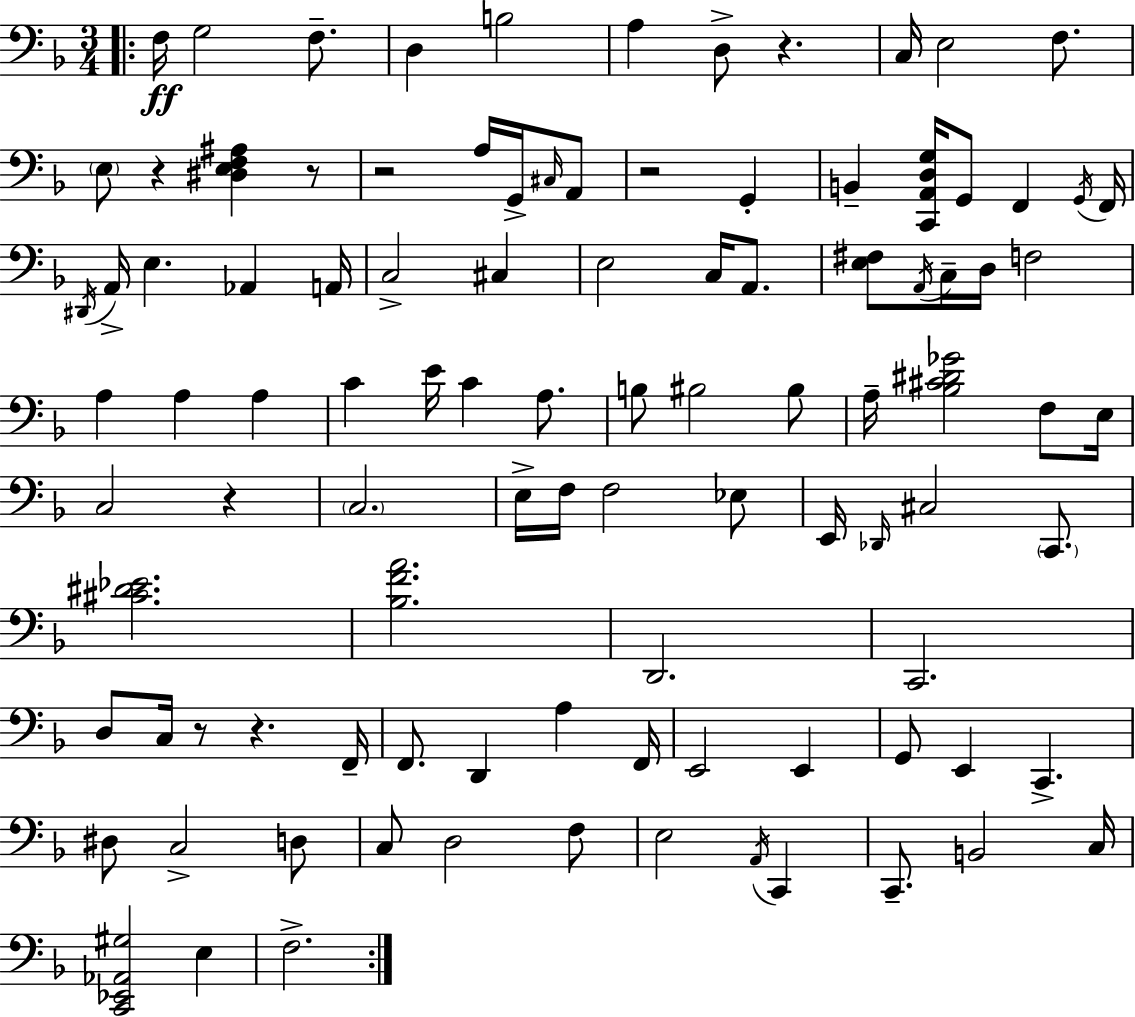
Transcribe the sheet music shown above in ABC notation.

X:1
T:
M:3/4
L:1/8
K:F clef=bass
|: !ff!F,/2 G,4 !tenuto!F,3/2 | D,2 =B,4 | A,2 !accent!D, z3 | C,/2 E,4 F,3/2 |
E, z2 [^D,E,F,^A,]2 z | z4 A,/2 !accent!G,,/2 {^C,/2} A,, | z4 .G,,2 | !tenuto!=B,,2 [C,,A,,D,G,]/2 G,, F,,2 {/G,,/2} F,,/2 |
{/^D,,/2} !accent!A,,/2 E,3 _A,,2 =A,,/2 | !accent!C,4 ^C,2 | E,4 C,/2 A,,3/2 | [E,^F,] {/A,,/2} !tenuto!C,/2 D,/2 =F,4 |
A,2 A,2 A,2 | C2 E/2 C2 A,3/2 | =B, ^B,4 ^B, | !tenuto!A,/2 [B,^C^D_G]4 F, E,/2 |
C,4 z2 | C,6 | !accent!E,/2 F,/2 F,4 _E, | E,,/2 {_D,,/2} ^C,4 =C,,3/2 |
[^C^D_E]6 | [B,FA]6 | D,,6 | C,,6 |
D, C,/2 z z3 !tenuto!F,,/2 | F,,3/2 D,,2 A,2 F,,/2 | E,,4 E,,2 | G,, E,,2 !accent!C,,3 |
^D, !accent!C,4 =D, | C, D,4 F, | E,4 {/A,,/2} C,,2 | !tenuto!C,,3/2 =B,,4 C,/2 |
[C,,_E,,_A,,^G,]4 =E,2 | !accent!F,6 :|